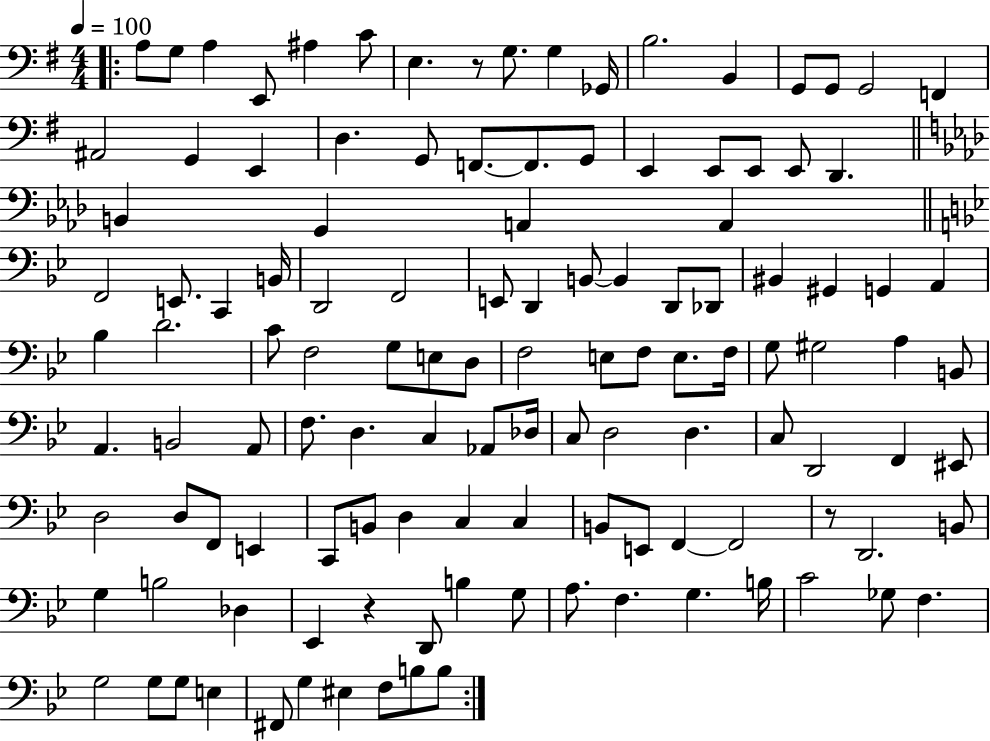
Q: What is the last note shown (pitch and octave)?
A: B3